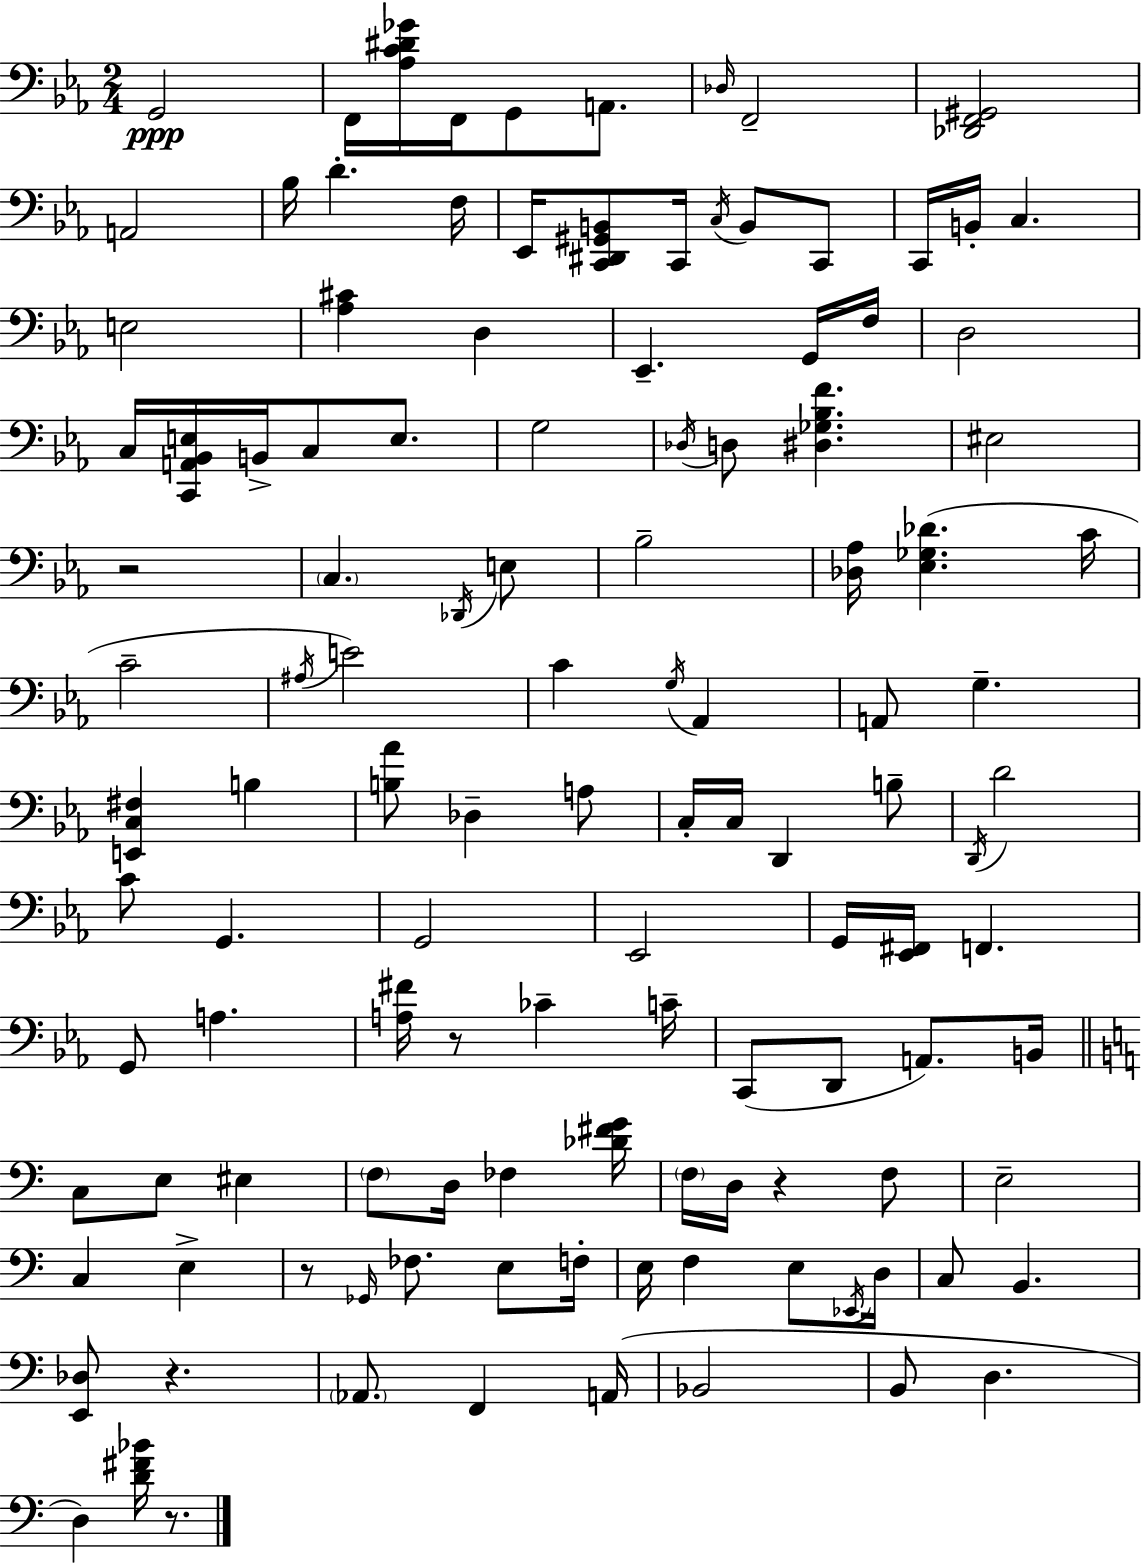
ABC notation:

X:1
T:
M:2/4
L:1/8
K:Eb clef=bass
!ppp!G,,4 | F,,/2 [A,C^D_G]/2 F,,/2 =G,, =A,,3/2 | {_D,/2} !tenuto!F,,4 | [_D,,F,,^G,,]4 |
=A,,4 | B,/2 .D3 F,/2 | E,,/2 [C,,^D,,^G,,=B,,] C,,/2 {/C,/2} =B,, C,, | C,,/2 .=B,,/2 C,3 |
=E,4 | [A,^C]2 D,2 | !tenuto!E,,3 G,,/2 F,/2 | D,4 |
C,/2 [C,,=A,,B,,=E,]/2 !accent!=B,,/2 C, =E,3/2 | G,4 | {/_D,/2} =D, [^D,_G,B,F]3 | ^E,4 |
z4 | C,3 {/_D,,/2} =E, | !tenuto!B,4 | [_D,A,]/2 ([E,_G,_D]3 C/2 |
!tenuto!C4 | {/^A,/2} =E4) | C2 {/G,/2} A,,2 | =A,, !tenuto!G,3 |
[=E,,C,^F,]2 =B,2 | [=B,A] !tenuto!_D,2 =A, | .C,/2 C,/2 D,,2 !tenuto!=B, | {/D,,/2} D4 |
C G,,3 | G,,4 | E,,4 | G,,/2 [E,,^F,,]/2 =F,,3 |
G,, =A,3 | [=A,^F]/2 z !tenuto!_C2 !tenuto!=C/2 | (C,, D,, =A,,3/2) =B,,/2 ||
K:Am clef=bass
C, E, ^E,2 | F, D,/2 _F,2 [_D^FG]/2 | F,/2 D,/2 z2 F, | !tenuto!E,4 |
C,2 !accent!E,2 | z {_G,,/2} _F,3/2 E, .=F,/2 | E,/2 F,2 E, {/_E,,/2} D,/2 | C, B,,3 |
[E,,_D,] z3 | _A,,3/2 F,,2 (=A,,/2 | _B,,4 | B,, D,3 |
D,2) [D^F_B]/2 z3/2 |]